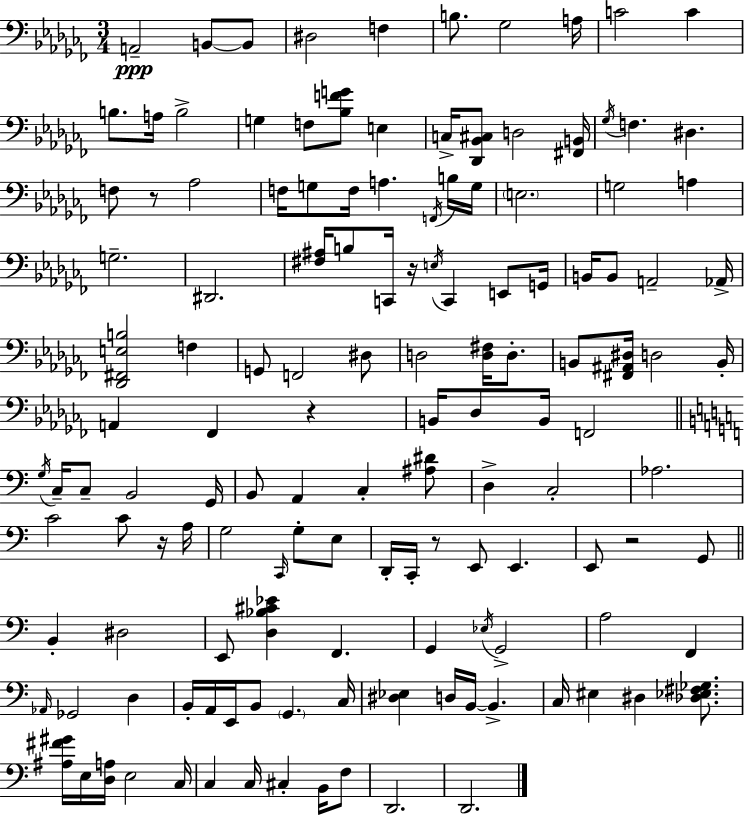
A2/h B2/e B2/e D#3/h F3/q B3/e. Gb3/h A3/s C4/h C4/q B3/e. A3/s B3/h G3/q F3/e [Bb3,F4,G4]/e E3/q C3/s [Db2,Bb2,C#3]/e D3/h [F#2,B2]/s {Gb3/s} F3/q. D#3/q. F3/e R/e Ab3/h F3/s G3/e F3/s A3/q. {F2/s} B3/s G3/s E3/h. G3/h A3/q G3/h. D#2/h. [F#3,A#3]/s B3/e C2/s R/s {E3/s} C2/q E2/e G2/s B2/s B2/e A2/h Ab2/s [Db2,F#2,E3,B3]/h F3/q G2/e F2/h D#3/e D3/h [D3,F#3]/s D3/e. B2/e [F#2,A#2,D#3]/s D3/h B2/s A2/q Fb2/q R/q B2/s Db3/e B2/s F2/h {G3/s} C3/s C3/e B2/h G2/s B2/e A2/q C3/q [A#3,D#4]/e D3/q C3/h Ab3/h. C4/h C4/e R/s A3/s G3/h {C2/s} G3/e E3/e D2/s C2/s R/e E2/e E2/q. E2/e R/h G2/e B2/q D#3/h E2/e [D3,Bb3,C#4,Eb4]/q F2/q. G2/q {Eb3/s} G2/h A3/h F2/q {Ab2/s} Gb2/h D3/q B2/s A2/s E2/s B2/e G2/q. C3/s [D#3,Eb3]/q D3/s B2/s B2/q. C3/s E#3/q D#3/q [Db3,Eb3,F#3,Gb3]/e. [A#3,F#4,G#4]/s E3/s [D3,A3]/s E3/h C3/s C3/q C3/s C#3/q B2/s F3/e D2/h. D2/h.